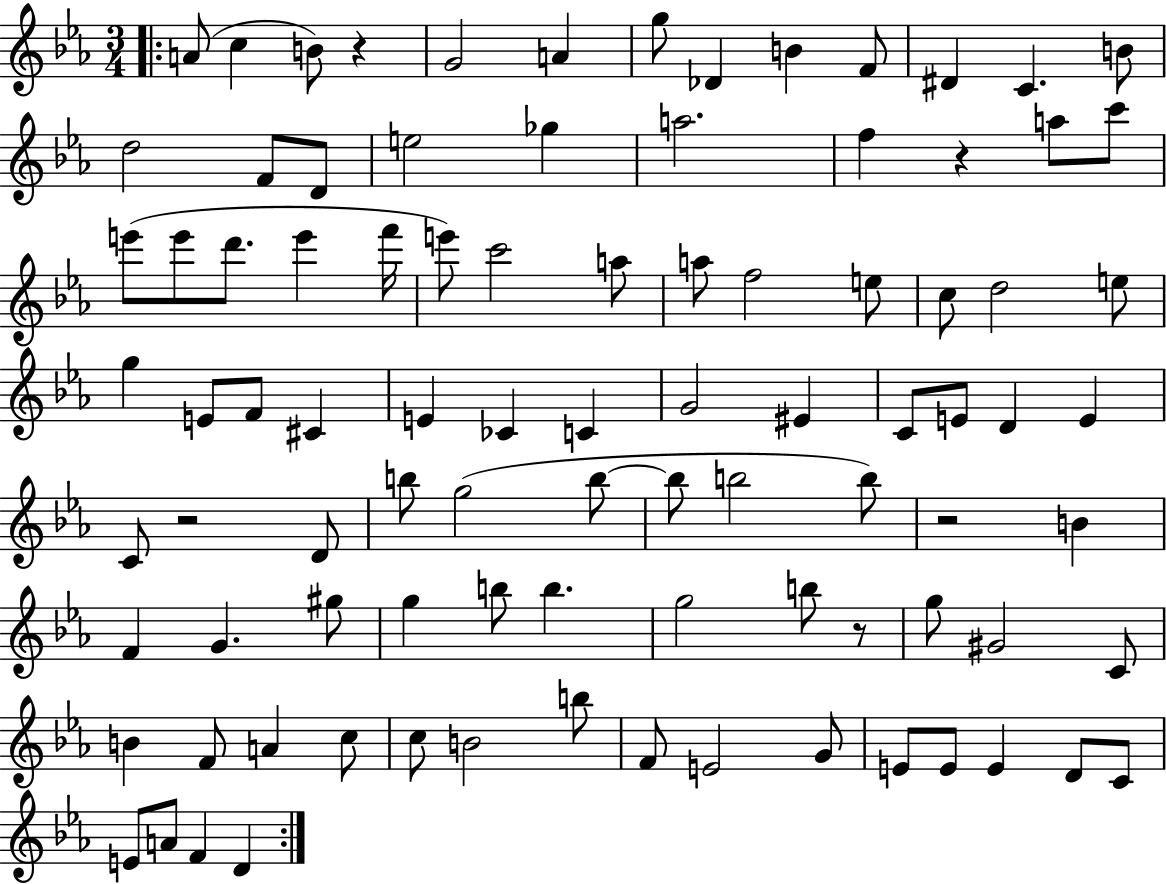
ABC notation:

X:1
T:
M:3/4
L:1/8
K:Eb
|: (=A c2 =B) z2 | G4 =A2 | g _D2 =B2 F | ^D2 C3 =B |
d4 F D | =e4 _g2 | =a6 | f2 z2 =a c' |
(=e' =e' d'3/2 =e'2 f'/2 | =e') c'4 =a | =a f4 =e | c d4 =e |
g2 =E F ^C2 | =E2 _C2 =C2 | G4 ^E2 | C =E D2 =E2 |
C z4 D | =b (g4 =b- | =b =b4 =b) | z4 =B2 |
F2 G3 ^g | g2 =b =b3 | g4 =b z | g ^G4 C |
=B2 F =A2 c | c =B4 =b | F =E4 G | =E =E =E2 D C |
=E =A F2 D2 :|